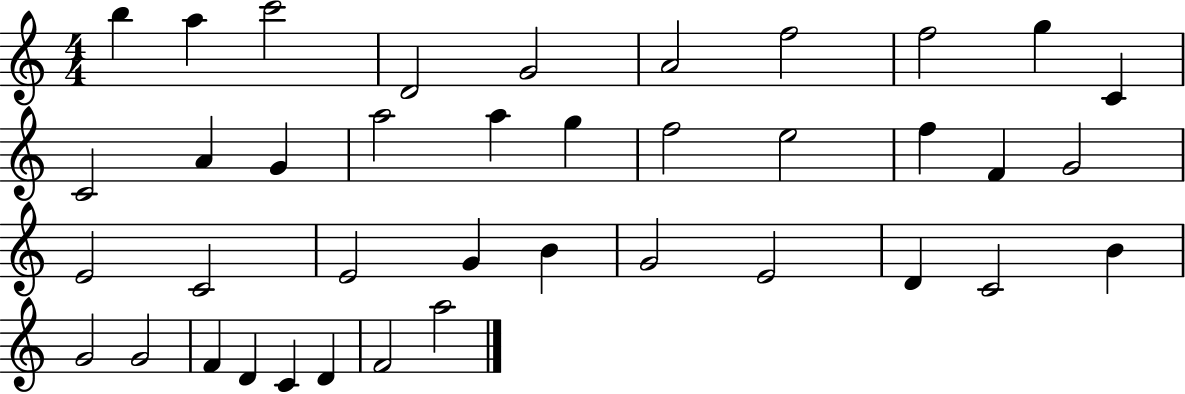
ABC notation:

X:1
T:
M:4/4
L:1/8
K:C
b2 a2 c'4 | D4 G4 | A4 f4 | f4 g2 C2 |
C4 A2 G2 | a4 a2 g2 | f4 e4 | f2 F2 G4 |
E4 C4 | E4 G2 B2 | G4 E4 | D2 C4 B2 |
G4 G4 | F2 D2 C2 D2 | F4 a4 |]